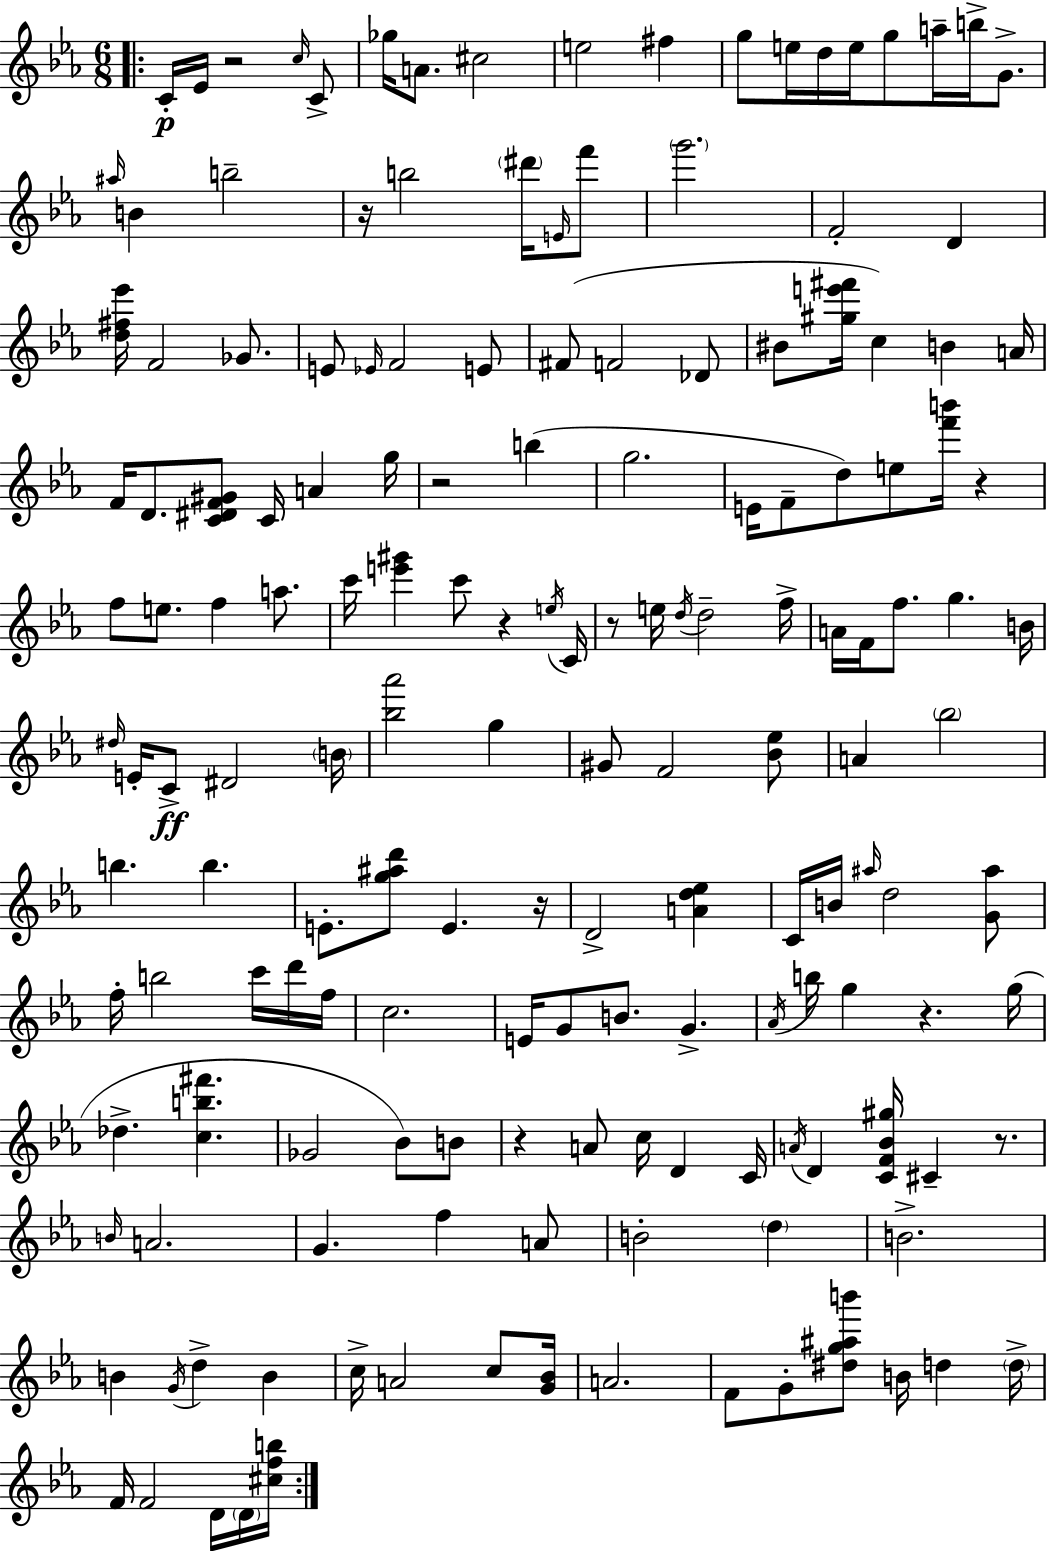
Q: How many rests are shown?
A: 10